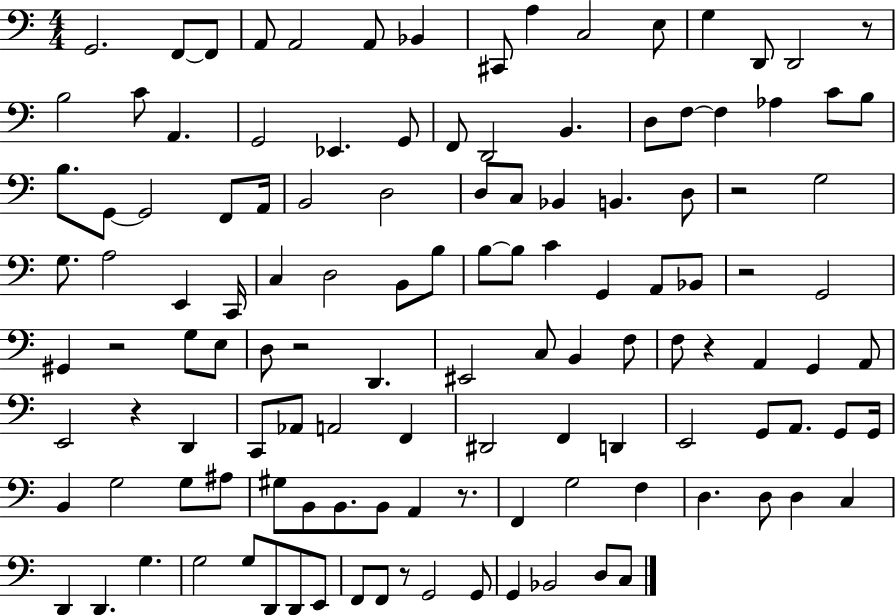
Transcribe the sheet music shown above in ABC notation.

X:1
T:
M:4/4
L:1/8
K:C clef=bass
G,,6 F,,- F,, | A,, A,,4 A,, _B,,2 | ^C,, A,2 =C,4 E, | G,2 D,, D,,4 z |
B,4 C A,,3 | G,,4 _E,,3 G,, | F,, D,,4 B,,3 | D, F,- F,2 _A,2 C B, |
B,3/2 G,,- G,,4 F,, A,,/2 | B,,4 D,4 | D, C, _B,,2 =B,,3 D, | z4 G,4 |
G,3/2 A,4 E,,2 C,,/2 | C,2 D,4 B,, B, | B,- B, C2 G,,2 A,, _B,, | z4 G,,4 |
^G,,2 z4 =G, E, | D, z4 D,,3 | ^E,,4 C, B,,2 F, | F, z2 A,,2 G,,2 A,, |
E,,4 z2 D,,2 | C,, _A,, =A,,4 F,,2 | ^D,,4 F,,2 =D,,2 | E,,4 G,, A,,3/2 G,, G,,/2 |
B,,2 G,4 G, ^A, | ^G, B,, B,,3/2 B,, A,,2 z3/2 | F,,2 G,4 F,2 | D,3 D, D,2 C,2 |
D,,2 D,,3 G,3 | G,4 G, D,, D,, E,, | F,, F,, z G,,4 G,, | G,,2 _B,,4 D, C, |]